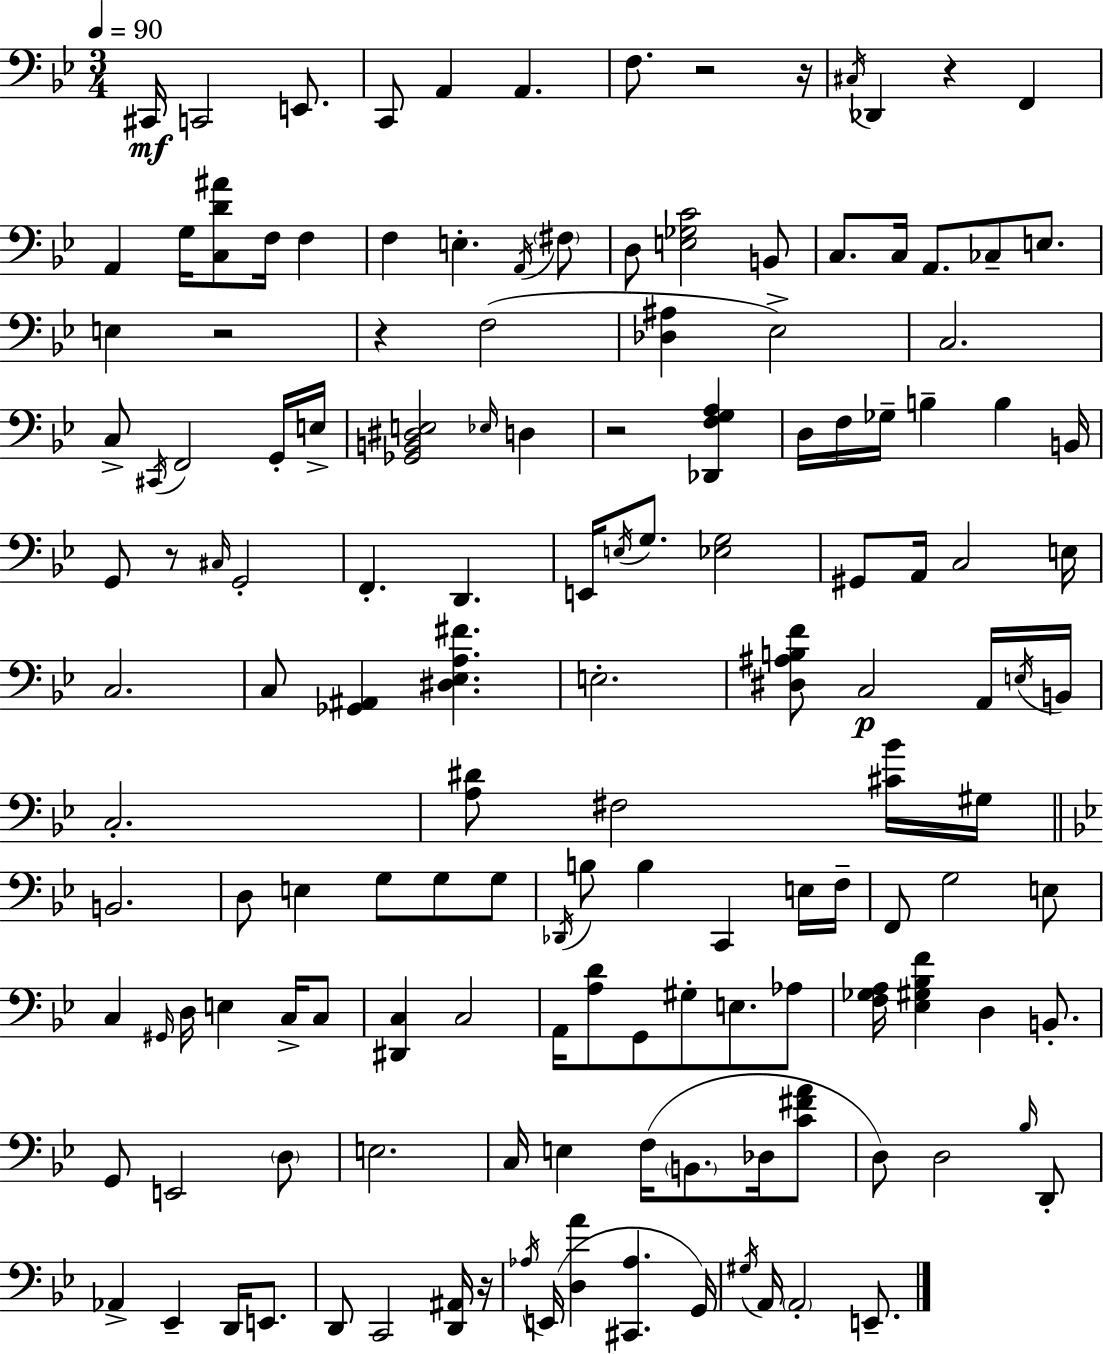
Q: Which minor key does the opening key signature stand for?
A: G minor